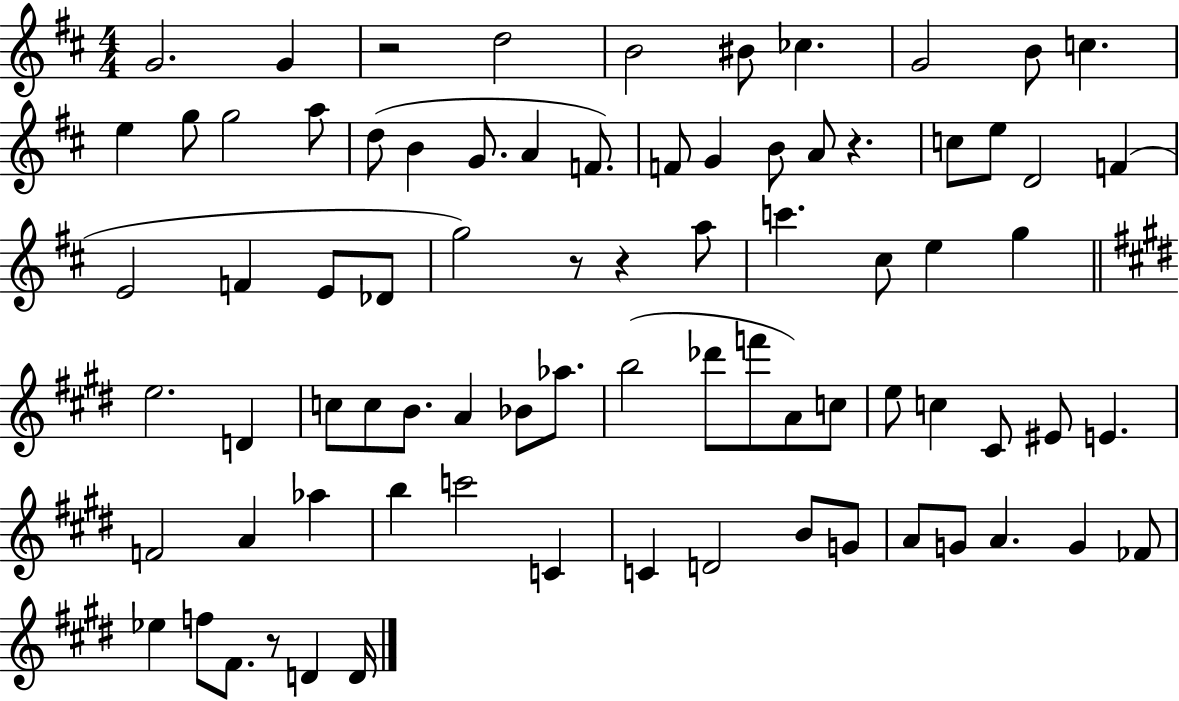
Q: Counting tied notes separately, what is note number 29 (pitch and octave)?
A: E4